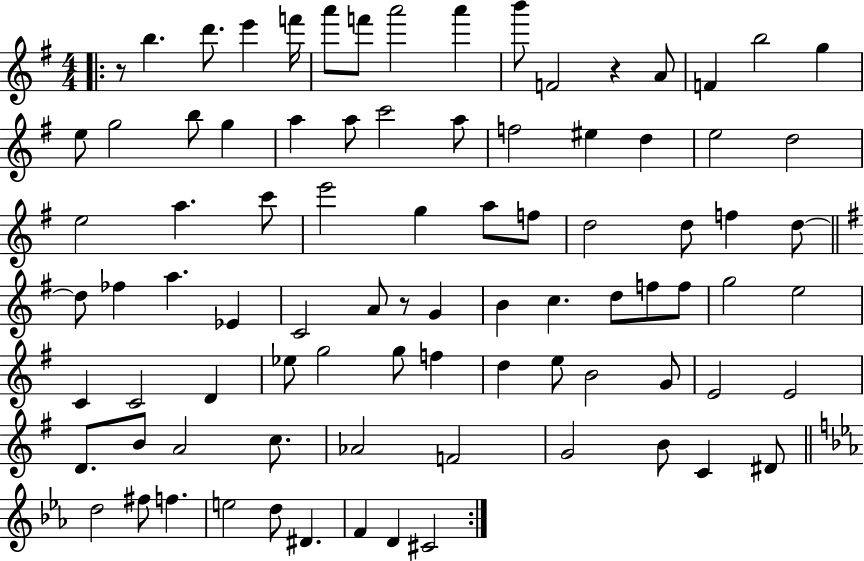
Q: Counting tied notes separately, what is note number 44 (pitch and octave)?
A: A4